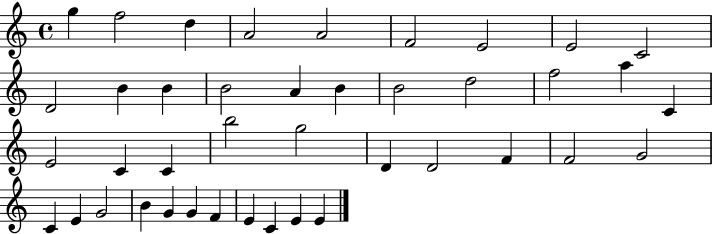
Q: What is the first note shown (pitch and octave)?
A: G5